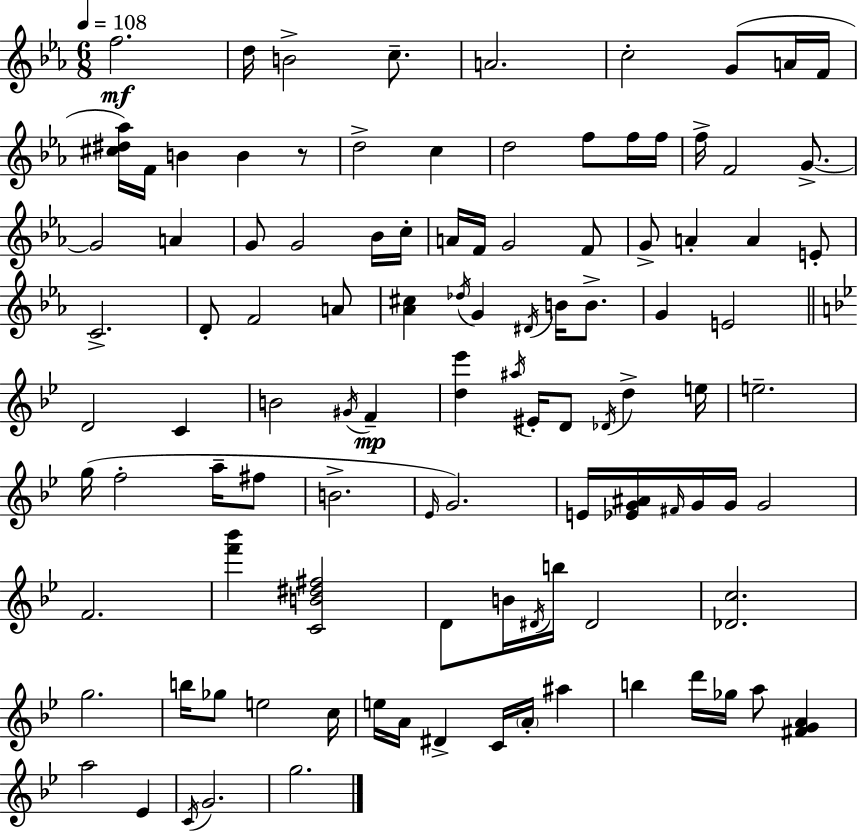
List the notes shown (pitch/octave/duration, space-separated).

F5/h. D5/s B4/h C5/e. A4/h. C5/h G4/e A4/s F4/s [C#5,D#5,Ab5]/s F4/s B4/q B4/q R/e D5/h C5/q D5/h F5/e F5/s F5/s F5/s F4/h G4/e. G4/h A4/q G4/e G4/h Bb4/s C5/s A4/s F4/s G4/h F4/e G4/e A4/q A4/q E4/e C4/h. D4/e F4/h A4/e [Ab4,C#5]/q {Db5/s} G4/q {D#4/s} B4/s B4/e. G4/q E4/h D4/h C4/q B4/h {G#4/s} F4/q [D5,Eb6]/q {A#5/s} E#4/s D4/e {Db4/s} D5/q E5/s E5/h. G5/s F5/h A5/s F#5/e B4/h. {Eb4/s} G4/h. E4/s [Eb4,G4,A#4]/s {F#4/s} G4/s G4/s G4/h F4/h. [F6,Bb6]/q [C4,B4,D#5,F#5]/h D4/e B4/s {D#4/s} B5/s D#4/h [Db4,C5]/h. G5/h. B5/s Gb5/e E5/h C5/s E5/s A4/s D#4/q C4/s A4/s A#5/q B5/q D6/s Gb5/s A5/e [F#4,G4,A4]/q A5/h Eb4/q {C4/s} G4/h. G5/h.